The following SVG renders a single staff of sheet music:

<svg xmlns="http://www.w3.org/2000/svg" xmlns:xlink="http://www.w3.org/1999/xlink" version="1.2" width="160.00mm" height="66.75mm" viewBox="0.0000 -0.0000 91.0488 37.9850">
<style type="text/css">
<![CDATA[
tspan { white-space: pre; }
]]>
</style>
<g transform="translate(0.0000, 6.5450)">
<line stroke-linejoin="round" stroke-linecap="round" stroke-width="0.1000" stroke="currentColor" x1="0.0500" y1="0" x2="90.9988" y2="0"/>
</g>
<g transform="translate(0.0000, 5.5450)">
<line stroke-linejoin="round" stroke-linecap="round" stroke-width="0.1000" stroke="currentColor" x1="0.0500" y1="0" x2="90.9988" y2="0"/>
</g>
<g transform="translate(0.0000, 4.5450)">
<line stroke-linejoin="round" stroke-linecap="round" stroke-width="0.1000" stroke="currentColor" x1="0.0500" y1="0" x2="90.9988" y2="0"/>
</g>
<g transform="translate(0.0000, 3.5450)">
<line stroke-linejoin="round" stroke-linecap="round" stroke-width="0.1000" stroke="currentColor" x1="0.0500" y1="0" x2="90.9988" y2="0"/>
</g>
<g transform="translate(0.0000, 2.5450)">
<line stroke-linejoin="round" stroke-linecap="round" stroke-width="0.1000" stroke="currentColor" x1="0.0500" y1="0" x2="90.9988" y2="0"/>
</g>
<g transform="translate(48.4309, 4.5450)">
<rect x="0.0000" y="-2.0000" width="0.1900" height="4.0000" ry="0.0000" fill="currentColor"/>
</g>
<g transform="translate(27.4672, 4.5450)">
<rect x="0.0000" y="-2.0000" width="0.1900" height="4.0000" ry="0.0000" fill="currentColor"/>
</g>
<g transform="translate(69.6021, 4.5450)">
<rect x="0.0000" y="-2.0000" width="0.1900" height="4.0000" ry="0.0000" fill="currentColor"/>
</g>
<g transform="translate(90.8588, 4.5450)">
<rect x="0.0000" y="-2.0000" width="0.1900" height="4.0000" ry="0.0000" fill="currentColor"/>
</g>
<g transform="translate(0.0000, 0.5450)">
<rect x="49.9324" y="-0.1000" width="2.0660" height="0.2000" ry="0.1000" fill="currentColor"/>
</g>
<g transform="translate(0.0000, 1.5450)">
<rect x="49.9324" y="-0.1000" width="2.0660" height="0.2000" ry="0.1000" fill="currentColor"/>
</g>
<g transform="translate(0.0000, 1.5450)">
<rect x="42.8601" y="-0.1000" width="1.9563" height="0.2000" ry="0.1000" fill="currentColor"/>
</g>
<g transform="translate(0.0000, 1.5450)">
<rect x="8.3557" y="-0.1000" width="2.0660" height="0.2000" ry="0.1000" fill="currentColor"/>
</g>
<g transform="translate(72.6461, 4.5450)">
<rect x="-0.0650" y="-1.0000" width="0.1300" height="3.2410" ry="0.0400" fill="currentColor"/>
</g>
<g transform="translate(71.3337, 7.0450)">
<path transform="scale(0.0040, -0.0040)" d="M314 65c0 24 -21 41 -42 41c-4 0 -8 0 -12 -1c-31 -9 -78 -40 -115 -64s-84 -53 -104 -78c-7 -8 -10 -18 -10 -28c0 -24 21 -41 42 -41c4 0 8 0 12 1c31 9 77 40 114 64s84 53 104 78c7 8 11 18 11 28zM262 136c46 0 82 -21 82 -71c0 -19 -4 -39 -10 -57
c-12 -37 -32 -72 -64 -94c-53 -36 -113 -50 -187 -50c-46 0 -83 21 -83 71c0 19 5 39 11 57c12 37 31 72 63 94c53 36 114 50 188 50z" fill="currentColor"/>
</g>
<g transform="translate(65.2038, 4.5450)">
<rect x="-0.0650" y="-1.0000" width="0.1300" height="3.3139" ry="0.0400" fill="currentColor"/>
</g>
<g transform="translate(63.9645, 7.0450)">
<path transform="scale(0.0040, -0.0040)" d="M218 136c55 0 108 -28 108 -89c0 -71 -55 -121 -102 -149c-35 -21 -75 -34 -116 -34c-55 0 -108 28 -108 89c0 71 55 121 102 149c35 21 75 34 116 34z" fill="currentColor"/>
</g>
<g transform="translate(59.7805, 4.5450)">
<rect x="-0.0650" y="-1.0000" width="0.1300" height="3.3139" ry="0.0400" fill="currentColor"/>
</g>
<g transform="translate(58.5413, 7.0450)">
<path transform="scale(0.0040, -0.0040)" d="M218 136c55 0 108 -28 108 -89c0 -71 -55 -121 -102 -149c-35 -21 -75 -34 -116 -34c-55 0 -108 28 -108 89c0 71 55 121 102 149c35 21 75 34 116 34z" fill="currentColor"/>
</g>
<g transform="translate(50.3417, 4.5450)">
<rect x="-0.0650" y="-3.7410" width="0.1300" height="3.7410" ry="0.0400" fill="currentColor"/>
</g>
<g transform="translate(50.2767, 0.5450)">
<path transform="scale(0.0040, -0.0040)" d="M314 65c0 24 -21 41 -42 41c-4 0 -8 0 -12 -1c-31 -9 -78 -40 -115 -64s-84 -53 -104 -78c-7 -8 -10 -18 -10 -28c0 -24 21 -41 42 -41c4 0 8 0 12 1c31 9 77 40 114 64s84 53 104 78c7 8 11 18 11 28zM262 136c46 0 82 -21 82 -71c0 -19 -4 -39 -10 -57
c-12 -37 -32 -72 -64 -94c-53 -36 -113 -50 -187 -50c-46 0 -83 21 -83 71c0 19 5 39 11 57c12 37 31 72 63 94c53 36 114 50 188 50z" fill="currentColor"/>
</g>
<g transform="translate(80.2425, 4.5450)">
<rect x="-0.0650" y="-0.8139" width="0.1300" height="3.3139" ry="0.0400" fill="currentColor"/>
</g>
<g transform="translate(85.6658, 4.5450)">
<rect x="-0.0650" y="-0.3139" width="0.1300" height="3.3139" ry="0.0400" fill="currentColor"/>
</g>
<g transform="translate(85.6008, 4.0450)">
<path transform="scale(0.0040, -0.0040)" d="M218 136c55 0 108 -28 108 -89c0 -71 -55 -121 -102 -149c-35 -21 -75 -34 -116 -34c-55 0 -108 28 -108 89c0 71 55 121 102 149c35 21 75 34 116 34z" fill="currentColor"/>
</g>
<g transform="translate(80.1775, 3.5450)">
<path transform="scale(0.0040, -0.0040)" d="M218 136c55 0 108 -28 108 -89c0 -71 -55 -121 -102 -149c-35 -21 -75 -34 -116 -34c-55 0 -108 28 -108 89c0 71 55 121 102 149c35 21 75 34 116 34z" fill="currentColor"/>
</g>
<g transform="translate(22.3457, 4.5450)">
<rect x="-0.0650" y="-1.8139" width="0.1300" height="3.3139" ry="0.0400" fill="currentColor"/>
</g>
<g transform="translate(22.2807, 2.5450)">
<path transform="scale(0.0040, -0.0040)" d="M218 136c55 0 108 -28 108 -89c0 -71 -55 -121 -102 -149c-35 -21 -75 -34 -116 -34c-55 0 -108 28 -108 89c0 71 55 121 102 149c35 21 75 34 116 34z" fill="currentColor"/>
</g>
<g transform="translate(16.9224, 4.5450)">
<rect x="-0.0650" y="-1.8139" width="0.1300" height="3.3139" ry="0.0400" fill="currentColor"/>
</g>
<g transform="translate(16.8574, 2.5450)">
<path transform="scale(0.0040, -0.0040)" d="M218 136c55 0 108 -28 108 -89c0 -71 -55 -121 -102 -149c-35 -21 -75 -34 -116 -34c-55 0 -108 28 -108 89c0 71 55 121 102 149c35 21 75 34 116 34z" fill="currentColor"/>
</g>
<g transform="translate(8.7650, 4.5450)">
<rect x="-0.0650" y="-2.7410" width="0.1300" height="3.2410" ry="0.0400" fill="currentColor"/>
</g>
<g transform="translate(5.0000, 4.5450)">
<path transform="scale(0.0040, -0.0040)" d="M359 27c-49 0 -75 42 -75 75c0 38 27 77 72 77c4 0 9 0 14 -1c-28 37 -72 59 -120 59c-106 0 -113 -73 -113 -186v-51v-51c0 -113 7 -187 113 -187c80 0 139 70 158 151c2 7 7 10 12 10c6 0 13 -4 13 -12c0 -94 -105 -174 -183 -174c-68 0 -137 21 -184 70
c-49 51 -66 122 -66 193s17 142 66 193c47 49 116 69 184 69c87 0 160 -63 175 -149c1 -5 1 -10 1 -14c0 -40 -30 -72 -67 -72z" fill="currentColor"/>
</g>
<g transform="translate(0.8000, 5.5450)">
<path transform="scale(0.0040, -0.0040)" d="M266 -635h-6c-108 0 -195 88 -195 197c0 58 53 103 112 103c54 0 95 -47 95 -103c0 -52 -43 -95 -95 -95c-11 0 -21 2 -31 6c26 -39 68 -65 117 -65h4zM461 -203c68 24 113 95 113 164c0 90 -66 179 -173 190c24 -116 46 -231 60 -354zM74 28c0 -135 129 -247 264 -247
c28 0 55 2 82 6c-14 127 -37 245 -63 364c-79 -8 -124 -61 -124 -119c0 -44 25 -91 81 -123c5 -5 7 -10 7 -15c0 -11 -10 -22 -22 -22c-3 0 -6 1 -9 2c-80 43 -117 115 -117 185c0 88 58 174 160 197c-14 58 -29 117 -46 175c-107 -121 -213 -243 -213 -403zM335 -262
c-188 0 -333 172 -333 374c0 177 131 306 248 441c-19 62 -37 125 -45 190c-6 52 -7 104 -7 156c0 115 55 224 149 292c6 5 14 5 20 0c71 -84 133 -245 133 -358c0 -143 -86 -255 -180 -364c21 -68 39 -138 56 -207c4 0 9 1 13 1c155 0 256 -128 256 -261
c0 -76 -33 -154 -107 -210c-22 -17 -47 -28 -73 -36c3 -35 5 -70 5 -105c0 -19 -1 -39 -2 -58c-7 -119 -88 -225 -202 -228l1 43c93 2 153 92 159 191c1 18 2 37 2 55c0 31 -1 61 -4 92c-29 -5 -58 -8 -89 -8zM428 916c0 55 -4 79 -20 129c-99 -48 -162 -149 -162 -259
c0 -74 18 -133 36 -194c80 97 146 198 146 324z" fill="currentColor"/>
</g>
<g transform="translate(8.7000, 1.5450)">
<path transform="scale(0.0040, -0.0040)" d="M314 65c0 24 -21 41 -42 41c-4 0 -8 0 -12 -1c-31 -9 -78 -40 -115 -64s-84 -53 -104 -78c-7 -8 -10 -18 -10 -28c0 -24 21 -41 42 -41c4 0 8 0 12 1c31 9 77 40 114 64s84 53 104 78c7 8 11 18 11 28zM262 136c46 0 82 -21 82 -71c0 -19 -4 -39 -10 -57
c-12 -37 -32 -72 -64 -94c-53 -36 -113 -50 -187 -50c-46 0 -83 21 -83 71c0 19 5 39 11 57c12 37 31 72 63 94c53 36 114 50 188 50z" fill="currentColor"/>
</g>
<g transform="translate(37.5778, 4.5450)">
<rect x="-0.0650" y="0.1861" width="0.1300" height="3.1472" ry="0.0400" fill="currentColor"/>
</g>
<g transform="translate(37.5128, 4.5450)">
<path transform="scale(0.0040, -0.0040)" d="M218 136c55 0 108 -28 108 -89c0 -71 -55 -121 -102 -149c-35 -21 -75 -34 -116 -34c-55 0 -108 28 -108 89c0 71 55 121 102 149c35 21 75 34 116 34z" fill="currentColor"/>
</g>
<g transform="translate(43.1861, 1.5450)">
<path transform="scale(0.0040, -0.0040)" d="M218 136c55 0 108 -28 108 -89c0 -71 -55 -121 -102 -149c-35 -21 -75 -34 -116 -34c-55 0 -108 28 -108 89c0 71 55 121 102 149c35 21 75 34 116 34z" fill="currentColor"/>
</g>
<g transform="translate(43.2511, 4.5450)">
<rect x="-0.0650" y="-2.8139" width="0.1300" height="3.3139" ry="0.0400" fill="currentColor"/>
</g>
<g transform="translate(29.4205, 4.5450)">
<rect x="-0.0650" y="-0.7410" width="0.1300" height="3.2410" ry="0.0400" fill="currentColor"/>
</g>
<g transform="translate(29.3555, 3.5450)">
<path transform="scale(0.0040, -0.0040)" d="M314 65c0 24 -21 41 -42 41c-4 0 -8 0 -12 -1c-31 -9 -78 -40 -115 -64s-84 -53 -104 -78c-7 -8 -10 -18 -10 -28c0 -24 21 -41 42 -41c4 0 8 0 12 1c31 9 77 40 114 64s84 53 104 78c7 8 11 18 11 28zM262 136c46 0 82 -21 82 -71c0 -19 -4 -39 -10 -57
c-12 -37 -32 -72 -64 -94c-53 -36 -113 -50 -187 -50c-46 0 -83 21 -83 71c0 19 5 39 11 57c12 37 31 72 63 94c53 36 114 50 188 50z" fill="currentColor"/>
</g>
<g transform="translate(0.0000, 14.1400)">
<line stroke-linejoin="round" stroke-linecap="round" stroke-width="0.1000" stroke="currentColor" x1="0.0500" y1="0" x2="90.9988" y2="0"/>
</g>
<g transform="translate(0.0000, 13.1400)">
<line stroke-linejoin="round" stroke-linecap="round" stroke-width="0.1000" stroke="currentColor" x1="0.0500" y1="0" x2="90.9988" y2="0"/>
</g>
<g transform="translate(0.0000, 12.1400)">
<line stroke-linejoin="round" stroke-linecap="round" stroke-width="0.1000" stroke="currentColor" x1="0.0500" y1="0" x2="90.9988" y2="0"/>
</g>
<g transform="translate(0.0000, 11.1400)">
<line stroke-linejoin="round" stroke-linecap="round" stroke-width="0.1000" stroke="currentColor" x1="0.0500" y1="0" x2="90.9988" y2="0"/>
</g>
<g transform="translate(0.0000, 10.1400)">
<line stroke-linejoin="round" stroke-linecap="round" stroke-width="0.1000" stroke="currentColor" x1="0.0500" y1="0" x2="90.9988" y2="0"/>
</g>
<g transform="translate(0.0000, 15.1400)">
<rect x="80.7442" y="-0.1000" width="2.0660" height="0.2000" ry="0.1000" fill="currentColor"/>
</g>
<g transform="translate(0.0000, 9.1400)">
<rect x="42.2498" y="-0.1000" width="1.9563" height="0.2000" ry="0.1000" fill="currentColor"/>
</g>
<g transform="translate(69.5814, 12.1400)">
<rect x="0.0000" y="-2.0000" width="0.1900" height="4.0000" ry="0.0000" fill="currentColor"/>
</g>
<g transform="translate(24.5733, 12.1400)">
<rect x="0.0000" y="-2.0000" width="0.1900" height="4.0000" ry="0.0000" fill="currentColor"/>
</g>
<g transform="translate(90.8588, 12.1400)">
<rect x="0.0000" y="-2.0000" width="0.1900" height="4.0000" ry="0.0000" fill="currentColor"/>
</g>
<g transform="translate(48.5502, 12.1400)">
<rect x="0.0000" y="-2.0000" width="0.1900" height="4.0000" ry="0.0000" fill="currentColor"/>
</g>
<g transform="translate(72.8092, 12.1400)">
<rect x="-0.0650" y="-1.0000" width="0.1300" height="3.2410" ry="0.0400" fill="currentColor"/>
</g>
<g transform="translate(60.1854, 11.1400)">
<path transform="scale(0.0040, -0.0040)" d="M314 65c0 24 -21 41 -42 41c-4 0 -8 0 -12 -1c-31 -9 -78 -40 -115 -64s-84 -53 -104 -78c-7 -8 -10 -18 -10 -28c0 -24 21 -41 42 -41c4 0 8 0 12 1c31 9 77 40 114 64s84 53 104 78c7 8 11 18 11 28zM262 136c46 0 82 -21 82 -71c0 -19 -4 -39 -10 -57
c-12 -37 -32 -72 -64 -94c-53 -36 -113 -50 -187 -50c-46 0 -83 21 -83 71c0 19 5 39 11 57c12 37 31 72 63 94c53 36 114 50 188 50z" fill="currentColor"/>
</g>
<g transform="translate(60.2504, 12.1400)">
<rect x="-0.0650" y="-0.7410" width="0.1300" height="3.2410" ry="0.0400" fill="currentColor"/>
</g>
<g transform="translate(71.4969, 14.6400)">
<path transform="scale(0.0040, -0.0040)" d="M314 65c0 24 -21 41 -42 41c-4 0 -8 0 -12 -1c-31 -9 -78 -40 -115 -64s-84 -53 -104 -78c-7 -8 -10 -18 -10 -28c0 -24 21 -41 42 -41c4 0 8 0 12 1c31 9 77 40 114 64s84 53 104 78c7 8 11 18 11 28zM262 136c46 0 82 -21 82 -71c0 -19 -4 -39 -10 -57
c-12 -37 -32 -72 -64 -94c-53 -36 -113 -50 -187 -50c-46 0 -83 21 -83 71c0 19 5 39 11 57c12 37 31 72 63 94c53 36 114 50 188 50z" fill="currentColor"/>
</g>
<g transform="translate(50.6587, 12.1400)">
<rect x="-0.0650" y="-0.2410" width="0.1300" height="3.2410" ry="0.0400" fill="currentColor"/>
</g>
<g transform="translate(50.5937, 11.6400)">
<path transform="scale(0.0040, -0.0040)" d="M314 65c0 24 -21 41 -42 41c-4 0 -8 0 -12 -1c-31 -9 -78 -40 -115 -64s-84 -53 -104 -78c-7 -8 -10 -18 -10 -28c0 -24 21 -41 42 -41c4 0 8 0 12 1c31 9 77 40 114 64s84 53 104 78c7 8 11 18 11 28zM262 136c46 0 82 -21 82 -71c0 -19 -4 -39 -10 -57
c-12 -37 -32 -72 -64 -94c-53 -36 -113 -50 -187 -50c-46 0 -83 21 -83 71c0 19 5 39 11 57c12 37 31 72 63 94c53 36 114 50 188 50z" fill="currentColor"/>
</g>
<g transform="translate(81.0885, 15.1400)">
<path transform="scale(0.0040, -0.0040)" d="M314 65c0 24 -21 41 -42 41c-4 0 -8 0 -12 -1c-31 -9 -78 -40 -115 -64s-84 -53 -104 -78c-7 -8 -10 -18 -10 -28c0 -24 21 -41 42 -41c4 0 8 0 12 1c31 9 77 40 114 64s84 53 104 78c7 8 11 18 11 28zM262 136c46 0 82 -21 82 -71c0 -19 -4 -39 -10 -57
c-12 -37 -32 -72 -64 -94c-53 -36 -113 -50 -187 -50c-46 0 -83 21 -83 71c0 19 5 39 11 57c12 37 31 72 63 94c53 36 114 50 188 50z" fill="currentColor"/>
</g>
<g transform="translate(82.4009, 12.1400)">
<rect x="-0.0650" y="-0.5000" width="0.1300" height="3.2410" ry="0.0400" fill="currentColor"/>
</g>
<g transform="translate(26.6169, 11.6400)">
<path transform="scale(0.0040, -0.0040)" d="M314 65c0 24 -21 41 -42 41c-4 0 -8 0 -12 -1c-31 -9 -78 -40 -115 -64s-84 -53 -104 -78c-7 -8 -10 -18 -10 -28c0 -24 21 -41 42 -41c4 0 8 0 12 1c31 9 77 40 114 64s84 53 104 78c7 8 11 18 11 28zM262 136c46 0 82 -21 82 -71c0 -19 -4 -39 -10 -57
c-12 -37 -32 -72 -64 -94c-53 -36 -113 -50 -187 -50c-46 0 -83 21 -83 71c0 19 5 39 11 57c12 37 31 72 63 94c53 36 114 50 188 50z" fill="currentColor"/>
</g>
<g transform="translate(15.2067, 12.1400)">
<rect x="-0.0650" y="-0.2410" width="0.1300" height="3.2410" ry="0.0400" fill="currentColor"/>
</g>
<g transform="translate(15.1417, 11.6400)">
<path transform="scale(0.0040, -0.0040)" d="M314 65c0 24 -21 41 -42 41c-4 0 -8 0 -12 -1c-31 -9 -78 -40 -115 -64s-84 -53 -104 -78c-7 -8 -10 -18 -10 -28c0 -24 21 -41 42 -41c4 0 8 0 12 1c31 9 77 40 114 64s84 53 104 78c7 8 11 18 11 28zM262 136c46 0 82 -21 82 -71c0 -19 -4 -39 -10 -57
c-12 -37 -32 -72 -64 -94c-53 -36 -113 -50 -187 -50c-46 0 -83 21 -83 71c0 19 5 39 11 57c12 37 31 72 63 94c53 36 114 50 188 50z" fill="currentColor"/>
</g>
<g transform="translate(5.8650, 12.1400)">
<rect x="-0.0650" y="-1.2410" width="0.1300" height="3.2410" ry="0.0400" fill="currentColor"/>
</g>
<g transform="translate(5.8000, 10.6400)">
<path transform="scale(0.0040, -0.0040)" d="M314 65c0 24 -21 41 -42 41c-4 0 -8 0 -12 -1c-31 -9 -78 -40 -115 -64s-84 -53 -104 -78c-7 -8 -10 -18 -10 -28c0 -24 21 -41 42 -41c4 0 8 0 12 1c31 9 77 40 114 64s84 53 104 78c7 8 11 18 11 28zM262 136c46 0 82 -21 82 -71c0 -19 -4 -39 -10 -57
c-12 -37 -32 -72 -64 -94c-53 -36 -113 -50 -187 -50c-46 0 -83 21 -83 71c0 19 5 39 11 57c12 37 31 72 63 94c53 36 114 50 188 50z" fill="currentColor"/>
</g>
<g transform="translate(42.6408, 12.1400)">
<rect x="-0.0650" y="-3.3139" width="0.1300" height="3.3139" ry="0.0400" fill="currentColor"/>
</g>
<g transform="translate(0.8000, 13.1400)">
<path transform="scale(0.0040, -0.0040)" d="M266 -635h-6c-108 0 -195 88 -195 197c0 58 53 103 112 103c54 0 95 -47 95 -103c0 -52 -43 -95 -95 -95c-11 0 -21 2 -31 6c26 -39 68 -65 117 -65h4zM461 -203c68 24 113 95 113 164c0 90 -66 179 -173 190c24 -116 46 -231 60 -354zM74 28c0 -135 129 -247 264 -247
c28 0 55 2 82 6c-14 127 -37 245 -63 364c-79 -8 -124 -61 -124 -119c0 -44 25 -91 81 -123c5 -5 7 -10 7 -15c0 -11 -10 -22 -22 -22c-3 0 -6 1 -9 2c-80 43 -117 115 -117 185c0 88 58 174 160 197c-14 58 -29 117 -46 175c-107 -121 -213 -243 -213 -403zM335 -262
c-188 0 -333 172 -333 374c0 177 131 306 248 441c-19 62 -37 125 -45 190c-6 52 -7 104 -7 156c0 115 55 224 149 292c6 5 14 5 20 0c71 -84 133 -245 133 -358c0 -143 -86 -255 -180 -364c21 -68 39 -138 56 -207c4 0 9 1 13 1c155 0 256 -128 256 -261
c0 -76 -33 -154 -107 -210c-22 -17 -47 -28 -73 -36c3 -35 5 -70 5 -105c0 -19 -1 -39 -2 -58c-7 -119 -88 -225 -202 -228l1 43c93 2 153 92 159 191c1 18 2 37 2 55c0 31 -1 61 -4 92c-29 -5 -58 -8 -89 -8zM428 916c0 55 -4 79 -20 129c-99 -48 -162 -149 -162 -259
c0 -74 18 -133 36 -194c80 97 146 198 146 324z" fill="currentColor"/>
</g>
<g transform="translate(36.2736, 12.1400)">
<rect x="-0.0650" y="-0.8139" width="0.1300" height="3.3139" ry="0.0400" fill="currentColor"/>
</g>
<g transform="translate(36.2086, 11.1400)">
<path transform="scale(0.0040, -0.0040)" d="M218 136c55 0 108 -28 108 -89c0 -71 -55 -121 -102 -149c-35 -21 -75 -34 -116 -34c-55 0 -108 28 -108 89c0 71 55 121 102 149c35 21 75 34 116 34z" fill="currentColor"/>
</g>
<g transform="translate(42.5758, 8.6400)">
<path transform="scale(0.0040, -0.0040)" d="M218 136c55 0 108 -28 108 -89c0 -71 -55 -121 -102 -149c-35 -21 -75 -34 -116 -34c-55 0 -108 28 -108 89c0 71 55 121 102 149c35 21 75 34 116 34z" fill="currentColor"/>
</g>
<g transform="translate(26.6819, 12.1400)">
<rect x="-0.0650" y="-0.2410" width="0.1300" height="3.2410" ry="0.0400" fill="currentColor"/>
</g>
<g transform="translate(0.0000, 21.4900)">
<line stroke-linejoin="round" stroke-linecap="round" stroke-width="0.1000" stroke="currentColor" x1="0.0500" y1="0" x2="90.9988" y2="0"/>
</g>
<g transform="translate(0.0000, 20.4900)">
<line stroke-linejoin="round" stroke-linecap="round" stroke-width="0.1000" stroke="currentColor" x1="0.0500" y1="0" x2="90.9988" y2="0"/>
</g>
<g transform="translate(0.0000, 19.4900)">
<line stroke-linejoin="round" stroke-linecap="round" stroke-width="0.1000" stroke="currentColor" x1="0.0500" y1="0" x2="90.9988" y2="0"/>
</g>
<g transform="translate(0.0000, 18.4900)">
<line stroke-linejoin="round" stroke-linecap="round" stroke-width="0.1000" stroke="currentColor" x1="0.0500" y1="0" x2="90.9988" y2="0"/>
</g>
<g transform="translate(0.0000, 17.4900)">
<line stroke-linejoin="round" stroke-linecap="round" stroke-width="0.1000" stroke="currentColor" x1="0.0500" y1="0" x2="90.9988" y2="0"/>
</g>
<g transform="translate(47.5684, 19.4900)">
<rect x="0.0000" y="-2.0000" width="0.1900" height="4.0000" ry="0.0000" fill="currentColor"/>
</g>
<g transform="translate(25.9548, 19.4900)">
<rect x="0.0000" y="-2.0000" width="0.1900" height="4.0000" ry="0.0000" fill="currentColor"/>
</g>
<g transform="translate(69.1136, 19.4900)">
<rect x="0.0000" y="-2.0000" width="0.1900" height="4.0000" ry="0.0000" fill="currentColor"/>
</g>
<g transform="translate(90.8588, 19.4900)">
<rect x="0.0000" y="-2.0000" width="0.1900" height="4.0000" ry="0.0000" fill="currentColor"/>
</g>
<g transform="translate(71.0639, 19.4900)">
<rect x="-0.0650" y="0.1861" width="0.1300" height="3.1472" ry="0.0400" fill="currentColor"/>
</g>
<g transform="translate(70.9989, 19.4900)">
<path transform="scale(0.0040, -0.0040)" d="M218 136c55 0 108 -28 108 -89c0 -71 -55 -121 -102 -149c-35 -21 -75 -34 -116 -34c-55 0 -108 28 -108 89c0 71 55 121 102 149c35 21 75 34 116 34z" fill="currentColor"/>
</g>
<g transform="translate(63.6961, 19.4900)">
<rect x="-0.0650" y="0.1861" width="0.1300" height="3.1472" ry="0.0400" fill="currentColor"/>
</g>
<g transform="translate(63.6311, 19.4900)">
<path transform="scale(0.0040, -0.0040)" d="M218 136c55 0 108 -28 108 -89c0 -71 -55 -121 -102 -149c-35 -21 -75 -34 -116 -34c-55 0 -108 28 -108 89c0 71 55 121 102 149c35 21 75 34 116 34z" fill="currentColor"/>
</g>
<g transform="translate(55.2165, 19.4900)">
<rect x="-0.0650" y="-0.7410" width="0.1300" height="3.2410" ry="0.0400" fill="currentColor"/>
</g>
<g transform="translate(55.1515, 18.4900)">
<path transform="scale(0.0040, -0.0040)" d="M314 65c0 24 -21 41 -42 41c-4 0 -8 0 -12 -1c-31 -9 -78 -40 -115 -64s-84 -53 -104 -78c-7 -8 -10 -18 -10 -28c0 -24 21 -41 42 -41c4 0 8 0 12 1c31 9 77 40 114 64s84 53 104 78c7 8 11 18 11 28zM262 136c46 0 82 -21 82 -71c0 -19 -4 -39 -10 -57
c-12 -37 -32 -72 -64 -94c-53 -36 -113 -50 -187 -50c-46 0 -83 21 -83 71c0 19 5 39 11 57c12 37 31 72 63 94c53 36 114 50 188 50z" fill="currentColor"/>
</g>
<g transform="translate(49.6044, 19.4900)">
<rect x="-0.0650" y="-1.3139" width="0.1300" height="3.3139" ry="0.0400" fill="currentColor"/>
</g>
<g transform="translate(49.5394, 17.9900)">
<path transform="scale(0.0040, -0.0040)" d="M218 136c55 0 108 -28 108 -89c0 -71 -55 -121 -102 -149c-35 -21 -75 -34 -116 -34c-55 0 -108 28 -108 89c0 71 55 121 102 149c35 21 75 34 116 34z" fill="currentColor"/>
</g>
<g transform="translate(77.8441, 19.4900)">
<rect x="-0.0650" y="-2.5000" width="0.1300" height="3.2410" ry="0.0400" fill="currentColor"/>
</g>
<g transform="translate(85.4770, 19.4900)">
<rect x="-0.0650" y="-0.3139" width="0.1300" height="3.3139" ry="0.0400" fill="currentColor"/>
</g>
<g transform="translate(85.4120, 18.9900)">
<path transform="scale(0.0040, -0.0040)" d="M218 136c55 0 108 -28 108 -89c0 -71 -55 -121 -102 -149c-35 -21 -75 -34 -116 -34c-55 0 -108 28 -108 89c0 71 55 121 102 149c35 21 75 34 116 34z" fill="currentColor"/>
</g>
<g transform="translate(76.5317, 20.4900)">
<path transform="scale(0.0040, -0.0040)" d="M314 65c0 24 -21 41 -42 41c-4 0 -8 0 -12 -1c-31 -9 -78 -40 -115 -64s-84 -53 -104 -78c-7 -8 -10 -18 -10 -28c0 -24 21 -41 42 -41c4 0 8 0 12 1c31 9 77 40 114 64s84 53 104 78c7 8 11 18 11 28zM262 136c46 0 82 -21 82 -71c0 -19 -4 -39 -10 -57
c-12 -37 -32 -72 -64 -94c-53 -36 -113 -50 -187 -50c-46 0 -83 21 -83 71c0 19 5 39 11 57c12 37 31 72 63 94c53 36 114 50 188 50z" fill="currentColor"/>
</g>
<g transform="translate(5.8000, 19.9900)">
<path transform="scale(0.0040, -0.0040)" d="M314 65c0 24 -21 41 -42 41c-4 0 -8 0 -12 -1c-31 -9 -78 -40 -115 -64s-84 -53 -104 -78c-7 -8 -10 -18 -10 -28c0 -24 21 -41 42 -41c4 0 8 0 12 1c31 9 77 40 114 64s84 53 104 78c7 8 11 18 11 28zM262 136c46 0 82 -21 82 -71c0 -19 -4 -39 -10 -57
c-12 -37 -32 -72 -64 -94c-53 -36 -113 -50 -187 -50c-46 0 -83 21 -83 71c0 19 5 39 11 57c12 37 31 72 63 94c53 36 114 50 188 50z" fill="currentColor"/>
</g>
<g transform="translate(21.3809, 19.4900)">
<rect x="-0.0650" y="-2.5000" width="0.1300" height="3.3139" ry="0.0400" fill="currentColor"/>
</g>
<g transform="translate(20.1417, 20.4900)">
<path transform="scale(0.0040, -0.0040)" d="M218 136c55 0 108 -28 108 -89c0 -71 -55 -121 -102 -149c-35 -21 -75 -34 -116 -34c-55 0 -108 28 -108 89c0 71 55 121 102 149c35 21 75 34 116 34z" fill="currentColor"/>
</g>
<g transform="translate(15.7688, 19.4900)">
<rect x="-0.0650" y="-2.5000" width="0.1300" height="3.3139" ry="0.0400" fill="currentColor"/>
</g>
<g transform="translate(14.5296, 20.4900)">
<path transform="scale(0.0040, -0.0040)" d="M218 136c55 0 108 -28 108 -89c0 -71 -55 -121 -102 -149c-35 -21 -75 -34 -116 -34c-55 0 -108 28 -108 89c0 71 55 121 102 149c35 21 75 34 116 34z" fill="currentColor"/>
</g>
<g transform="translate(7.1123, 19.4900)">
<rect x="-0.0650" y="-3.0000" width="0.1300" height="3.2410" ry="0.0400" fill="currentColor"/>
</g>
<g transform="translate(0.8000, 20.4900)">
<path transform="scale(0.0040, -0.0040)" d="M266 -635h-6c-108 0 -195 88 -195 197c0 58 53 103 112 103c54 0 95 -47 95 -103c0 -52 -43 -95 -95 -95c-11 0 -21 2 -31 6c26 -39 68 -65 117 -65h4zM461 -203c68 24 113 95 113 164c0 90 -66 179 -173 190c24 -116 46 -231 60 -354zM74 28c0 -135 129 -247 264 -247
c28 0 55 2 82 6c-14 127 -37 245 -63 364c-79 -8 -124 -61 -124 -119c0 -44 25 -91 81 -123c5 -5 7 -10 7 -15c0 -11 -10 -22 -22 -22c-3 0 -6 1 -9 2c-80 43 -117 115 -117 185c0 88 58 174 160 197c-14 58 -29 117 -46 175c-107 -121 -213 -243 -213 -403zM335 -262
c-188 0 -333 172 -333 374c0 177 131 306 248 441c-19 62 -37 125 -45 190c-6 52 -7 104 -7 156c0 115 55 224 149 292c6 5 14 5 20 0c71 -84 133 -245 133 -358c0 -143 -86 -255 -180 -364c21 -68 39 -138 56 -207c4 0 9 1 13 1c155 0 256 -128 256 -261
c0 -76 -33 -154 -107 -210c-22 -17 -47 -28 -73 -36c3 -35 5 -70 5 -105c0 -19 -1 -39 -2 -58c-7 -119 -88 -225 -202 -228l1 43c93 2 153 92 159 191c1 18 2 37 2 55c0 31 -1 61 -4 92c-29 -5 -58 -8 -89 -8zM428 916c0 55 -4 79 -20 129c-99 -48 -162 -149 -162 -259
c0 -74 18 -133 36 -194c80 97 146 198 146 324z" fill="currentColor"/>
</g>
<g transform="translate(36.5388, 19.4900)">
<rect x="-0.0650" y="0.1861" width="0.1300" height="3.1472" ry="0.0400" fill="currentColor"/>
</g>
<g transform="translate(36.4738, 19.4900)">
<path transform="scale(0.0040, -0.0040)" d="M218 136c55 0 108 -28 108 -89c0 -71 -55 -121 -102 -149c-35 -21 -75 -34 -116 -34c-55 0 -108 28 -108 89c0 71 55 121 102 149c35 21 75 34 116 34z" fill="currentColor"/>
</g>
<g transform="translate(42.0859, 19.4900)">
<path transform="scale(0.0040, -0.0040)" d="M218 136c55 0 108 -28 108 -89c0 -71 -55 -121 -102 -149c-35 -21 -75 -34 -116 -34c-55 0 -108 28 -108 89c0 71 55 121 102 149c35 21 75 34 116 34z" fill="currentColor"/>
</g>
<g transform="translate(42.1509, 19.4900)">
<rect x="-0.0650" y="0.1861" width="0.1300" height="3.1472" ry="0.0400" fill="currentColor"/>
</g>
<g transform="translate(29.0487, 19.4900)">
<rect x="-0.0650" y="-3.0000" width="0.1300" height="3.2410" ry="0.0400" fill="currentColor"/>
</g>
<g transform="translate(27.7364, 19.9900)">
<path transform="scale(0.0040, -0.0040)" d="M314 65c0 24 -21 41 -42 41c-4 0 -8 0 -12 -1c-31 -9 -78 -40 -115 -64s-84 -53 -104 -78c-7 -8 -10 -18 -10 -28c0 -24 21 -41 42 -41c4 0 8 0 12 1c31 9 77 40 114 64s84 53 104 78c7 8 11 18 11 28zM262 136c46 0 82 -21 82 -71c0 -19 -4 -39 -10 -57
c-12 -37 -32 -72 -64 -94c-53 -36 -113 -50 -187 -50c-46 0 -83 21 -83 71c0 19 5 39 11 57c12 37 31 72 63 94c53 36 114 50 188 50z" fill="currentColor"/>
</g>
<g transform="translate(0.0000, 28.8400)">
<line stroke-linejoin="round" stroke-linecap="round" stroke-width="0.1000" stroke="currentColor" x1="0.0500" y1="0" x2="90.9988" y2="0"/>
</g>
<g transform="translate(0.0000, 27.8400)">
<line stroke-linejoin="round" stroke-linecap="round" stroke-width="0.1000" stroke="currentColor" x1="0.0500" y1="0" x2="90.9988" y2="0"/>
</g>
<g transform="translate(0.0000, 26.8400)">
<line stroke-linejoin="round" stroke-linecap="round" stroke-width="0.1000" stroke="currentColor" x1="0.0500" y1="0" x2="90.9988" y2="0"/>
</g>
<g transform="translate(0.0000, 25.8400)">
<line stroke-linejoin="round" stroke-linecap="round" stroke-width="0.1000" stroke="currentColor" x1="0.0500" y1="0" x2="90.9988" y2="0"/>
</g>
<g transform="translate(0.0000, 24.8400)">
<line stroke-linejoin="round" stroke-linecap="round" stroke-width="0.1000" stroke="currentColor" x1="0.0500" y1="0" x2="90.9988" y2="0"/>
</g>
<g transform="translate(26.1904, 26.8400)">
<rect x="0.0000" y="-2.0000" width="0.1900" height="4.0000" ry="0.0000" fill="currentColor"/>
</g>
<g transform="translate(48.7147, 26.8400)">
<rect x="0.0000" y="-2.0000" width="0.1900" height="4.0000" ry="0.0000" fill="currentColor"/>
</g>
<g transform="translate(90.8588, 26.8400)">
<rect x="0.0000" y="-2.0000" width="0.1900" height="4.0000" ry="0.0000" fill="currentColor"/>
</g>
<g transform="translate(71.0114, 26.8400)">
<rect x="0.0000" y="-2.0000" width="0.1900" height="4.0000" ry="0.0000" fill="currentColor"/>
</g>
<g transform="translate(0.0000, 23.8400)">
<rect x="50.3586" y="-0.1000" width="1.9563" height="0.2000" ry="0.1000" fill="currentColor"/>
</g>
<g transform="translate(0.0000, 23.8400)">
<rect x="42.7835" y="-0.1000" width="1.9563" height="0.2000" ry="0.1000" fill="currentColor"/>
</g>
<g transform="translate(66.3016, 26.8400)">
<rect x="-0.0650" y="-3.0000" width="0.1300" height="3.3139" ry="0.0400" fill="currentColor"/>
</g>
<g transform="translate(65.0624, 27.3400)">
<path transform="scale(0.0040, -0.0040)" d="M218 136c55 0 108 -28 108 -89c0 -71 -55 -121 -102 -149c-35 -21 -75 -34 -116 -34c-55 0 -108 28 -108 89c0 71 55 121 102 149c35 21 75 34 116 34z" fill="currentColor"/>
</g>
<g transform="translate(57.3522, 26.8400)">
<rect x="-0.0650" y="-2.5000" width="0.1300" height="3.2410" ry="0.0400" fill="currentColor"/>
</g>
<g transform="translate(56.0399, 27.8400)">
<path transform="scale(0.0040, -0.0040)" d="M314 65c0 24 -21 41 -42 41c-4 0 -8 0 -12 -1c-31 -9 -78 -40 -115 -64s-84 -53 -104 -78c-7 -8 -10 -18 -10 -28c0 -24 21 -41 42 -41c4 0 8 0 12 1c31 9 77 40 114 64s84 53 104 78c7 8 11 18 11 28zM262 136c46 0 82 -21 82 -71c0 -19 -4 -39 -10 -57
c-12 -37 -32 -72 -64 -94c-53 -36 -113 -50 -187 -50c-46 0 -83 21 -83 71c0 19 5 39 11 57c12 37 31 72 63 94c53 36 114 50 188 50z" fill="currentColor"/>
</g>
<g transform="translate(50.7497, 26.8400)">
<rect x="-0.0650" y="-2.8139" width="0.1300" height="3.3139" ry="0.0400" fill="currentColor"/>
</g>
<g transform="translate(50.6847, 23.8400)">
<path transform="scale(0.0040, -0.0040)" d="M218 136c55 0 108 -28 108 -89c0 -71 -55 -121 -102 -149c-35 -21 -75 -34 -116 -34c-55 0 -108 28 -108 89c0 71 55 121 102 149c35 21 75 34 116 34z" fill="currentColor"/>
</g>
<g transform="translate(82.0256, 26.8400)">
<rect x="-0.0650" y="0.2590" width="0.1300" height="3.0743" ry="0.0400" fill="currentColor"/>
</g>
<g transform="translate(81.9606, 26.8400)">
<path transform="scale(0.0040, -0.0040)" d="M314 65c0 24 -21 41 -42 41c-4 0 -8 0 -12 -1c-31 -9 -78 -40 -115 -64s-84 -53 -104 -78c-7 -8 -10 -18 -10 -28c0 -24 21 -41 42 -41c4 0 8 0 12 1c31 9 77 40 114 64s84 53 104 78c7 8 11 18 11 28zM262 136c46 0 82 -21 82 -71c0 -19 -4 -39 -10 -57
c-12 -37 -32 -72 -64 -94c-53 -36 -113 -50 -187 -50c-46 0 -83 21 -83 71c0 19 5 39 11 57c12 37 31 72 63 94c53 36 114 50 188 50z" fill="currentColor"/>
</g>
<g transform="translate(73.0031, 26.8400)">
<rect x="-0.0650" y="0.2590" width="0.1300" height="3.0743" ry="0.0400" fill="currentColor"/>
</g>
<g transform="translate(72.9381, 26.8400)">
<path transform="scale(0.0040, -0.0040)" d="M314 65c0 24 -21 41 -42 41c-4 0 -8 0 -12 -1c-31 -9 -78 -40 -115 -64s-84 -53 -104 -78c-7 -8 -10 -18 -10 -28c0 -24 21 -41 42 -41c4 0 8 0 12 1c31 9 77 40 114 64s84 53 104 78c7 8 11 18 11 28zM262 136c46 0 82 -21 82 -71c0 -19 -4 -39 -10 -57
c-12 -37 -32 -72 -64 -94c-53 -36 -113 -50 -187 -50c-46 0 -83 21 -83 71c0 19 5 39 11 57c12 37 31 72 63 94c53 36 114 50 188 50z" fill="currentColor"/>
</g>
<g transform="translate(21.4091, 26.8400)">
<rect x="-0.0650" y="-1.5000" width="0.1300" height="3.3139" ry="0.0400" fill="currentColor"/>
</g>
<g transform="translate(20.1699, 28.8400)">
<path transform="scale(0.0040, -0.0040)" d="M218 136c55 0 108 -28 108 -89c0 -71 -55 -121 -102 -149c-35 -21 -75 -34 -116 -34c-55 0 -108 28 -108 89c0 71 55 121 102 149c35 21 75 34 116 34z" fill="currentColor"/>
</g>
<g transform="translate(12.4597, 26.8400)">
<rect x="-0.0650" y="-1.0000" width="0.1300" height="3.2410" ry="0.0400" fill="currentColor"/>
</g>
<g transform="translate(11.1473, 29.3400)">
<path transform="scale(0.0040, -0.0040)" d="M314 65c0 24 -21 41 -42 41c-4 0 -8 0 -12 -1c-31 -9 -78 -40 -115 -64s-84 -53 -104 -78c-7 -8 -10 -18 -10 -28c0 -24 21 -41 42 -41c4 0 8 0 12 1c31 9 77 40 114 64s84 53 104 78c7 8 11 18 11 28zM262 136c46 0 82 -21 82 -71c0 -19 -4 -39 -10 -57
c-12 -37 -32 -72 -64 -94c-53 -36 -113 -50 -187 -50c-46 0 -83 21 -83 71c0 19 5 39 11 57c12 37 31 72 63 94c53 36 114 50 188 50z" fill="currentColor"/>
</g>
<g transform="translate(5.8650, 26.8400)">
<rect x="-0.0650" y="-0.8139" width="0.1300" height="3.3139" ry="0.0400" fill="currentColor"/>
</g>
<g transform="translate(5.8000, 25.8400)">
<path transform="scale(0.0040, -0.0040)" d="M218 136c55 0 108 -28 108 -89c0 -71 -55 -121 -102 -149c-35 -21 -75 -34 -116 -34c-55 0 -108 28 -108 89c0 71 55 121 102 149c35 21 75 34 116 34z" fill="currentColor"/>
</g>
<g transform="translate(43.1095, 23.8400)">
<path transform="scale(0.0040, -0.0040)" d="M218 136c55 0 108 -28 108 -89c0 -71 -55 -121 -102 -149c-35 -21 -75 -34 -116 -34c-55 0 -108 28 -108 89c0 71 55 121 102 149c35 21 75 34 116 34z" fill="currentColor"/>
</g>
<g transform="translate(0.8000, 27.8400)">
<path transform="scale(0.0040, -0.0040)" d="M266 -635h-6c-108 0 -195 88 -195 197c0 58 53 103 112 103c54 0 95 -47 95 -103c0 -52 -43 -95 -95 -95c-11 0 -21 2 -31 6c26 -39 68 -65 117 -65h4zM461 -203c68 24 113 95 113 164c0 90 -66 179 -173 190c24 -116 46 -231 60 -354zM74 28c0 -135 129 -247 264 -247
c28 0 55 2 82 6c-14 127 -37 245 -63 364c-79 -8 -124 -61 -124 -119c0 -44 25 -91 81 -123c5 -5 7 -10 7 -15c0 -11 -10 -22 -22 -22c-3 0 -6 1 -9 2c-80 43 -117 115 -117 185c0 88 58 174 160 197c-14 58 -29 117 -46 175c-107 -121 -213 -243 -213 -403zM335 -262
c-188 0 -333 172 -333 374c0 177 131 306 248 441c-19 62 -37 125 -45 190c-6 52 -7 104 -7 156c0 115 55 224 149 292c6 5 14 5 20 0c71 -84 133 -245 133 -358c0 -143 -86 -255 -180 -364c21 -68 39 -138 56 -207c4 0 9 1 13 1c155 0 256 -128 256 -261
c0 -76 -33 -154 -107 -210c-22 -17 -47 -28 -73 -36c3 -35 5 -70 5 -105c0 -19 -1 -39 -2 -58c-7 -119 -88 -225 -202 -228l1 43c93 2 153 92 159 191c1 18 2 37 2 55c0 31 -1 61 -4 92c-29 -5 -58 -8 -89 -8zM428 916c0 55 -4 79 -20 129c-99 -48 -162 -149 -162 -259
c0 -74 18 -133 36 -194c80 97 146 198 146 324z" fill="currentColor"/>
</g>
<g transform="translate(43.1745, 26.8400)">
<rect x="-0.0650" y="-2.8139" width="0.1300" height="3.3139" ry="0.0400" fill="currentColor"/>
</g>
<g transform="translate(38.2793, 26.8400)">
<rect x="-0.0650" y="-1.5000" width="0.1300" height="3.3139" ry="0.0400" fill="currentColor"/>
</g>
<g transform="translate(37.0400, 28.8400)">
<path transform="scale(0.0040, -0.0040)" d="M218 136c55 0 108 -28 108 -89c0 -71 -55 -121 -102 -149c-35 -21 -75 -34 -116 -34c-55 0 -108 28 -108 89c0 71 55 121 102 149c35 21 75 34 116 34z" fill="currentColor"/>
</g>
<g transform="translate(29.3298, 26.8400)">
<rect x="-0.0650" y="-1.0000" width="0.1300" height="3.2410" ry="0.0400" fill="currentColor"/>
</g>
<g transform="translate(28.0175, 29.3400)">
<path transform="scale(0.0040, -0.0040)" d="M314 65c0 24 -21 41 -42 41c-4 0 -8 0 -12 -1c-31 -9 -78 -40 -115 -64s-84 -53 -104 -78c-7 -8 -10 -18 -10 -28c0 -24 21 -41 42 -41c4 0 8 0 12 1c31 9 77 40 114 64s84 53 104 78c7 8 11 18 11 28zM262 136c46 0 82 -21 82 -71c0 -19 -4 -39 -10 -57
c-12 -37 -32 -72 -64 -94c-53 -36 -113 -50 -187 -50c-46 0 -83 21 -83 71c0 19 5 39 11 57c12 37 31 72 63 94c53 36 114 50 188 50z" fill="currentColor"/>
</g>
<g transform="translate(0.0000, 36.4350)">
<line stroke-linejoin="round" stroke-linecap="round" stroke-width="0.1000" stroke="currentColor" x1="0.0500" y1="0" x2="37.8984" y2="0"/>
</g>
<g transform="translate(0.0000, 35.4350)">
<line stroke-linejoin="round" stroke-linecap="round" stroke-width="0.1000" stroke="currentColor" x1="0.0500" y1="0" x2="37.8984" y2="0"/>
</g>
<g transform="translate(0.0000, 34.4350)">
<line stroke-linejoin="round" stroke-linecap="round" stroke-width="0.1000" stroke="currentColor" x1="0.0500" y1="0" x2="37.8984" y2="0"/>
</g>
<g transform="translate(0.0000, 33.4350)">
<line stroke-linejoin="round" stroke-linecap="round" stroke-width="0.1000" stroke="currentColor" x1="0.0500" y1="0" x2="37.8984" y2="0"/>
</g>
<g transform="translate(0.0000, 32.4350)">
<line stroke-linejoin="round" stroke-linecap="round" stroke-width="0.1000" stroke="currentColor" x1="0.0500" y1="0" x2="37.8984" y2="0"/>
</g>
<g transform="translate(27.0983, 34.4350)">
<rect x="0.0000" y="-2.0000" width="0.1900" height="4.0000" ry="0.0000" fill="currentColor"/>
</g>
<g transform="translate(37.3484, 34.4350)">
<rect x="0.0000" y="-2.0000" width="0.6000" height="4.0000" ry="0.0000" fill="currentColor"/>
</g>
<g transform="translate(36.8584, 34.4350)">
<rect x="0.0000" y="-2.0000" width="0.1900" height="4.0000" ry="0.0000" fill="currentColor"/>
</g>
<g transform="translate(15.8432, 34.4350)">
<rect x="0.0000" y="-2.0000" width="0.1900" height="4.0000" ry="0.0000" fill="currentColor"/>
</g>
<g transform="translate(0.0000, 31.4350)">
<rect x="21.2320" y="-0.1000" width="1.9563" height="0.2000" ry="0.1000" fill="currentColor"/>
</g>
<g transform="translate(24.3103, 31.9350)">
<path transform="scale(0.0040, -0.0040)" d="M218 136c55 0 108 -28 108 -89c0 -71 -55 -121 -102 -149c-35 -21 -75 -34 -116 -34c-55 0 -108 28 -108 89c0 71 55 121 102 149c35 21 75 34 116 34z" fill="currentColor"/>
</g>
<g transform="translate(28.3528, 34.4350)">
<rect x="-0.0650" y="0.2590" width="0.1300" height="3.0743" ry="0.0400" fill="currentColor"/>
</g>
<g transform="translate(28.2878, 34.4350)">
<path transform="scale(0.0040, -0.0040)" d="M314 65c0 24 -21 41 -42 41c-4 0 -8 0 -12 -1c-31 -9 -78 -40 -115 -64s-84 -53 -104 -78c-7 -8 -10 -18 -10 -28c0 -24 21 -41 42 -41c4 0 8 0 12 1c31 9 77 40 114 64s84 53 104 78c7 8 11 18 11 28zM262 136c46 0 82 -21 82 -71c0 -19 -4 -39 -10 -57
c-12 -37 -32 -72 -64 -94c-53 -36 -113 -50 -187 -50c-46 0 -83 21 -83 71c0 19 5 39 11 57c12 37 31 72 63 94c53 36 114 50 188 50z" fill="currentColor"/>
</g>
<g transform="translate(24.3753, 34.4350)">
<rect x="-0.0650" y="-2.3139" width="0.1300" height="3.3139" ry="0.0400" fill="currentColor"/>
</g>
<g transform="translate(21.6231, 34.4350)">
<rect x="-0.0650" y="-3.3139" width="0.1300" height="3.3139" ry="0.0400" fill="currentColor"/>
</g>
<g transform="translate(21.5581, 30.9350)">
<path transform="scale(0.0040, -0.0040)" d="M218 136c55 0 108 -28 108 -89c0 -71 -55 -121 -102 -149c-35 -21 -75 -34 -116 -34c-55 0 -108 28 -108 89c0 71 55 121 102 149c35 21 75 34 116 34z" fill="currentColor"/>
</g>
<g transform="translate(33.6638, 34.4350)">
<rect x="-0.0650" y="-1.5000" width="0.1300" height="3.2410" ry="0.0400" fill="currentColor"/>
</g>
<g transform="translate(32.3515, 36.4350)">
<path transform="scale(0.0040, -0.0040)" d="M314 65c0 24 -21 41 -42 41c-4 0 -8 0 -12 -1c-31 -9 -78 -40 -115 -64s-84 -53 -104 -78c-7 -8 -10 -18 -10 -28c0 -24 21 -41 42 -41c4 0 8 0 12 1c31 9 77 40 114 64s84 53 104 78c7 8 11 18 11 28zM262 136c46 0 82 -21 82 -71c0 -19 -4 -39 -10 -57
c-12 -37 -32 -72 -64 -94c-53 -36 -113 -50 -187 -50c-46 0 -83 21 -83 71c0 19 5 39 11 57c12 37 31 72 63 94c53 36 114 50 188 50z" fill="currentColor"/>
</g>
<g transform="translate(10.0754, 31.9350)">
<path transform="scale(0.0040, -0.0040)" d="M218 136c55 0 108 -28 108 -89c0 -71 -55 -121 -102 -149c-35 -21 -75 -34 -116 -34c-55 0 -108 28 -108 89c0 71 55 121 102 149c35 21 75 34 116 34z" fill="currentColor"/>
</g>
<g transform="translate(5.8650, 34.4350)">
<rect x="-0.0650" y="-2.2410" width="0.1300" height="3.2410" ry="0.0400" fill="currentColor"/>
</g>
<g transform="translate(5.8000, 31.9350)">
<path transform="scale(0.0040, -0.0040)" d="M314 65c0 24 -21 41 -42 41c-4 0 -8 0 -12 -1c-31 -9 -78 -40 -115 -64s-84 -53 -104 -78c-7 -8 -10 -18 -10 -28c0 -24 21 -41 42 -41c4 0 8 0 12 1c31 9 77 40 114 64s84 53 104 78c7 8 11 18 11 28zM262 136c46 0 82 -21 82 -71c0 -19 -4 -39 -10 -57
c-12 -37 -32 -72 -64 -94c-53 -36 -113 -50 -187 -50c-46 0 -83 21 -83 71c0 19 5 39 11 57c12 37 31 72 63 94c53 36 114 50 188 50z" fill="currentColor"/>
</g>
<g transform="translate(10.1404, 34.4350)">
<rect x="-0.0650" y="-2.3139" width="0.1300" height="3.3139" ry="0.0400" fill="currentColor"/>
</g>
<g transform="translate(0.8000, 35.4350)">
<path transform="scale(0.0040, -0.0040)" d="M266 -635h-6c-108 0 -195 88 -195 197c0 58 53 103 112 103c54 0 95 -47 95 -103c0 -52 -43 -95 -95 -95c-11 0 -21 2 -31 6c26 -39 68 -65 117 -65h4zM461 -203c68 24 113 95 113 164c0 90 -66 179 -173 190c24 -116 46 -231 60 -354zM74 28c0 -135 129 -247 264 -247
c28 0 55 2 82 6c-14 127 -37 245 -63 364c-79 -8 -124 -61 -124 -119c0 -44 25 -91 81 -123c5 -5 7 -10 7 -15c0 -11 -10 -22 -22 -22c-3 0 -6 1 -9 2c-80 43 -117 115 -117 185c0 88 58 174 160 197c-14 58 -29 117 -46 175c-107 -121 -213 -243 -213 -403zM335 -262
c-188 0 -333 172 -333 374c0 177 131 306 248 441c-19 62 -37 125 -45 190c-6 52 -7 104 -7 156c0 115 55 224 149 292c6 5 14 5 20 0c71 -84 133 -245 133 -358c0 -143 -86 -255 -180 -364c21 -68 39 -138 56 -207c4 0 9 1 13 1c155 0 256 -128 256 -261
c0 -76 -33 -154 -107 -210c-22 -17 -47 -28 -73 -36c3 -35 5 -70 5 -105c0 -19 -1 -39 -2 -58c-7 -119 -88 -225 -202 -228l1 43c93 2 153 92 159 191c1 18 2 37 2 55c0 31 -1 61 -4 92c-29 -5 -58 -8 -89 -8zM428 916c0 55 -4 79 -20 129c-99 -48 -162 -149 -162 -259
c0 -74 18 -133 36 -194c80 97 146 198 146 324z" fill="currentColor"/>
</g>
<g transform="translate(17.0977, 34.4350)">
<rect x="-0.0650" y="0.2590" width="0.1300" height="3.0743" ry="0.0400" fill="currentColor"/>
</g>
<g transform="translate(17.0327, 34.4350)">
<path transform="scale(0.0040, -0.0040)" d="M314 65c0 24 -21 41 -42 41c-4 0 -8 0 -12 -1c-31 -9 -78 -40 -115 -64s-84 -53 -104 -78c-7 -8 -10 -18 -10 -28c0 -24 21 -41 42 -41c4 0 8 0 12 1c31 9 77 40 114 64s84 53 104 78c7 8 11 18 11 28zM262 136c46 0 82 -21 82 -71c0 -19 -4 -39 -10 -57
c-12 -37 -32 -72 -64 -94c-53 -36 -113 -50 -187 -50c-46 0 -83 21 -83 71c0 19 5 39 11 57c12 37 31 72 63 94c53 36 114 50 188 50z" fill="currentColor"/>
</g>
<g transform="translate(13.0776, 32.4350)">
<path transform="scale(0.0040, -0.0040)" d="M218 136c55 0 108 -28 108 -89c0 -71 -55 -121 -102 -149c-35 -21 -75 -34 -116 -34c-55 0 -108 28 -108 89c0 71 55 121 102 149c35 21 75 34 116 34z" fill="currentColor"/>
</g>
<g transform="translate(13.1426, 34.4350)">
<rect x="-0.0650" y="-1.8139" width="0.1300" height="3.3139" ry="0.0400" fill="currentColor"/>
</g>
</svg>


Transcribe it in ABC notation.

X:1
T:
M:C
L:1/8
K:C
a4 f2 f2 | d4 B2 a2 | c'4 D2 D2 | D4 d2 c2 |
e4 c4 | c4 d2 b2 | c4 d4 | D4 C4 |
A4 G2 G2 | A4 B2 B2 | e2 d4 B2 | B2 G4 c2 |
d2 D4 E2 | D4 E2 a2 | a2 G4 A2 | B4 B4 |
g4 g2 f2 | B4 b2 g2 | B4 E4 |]